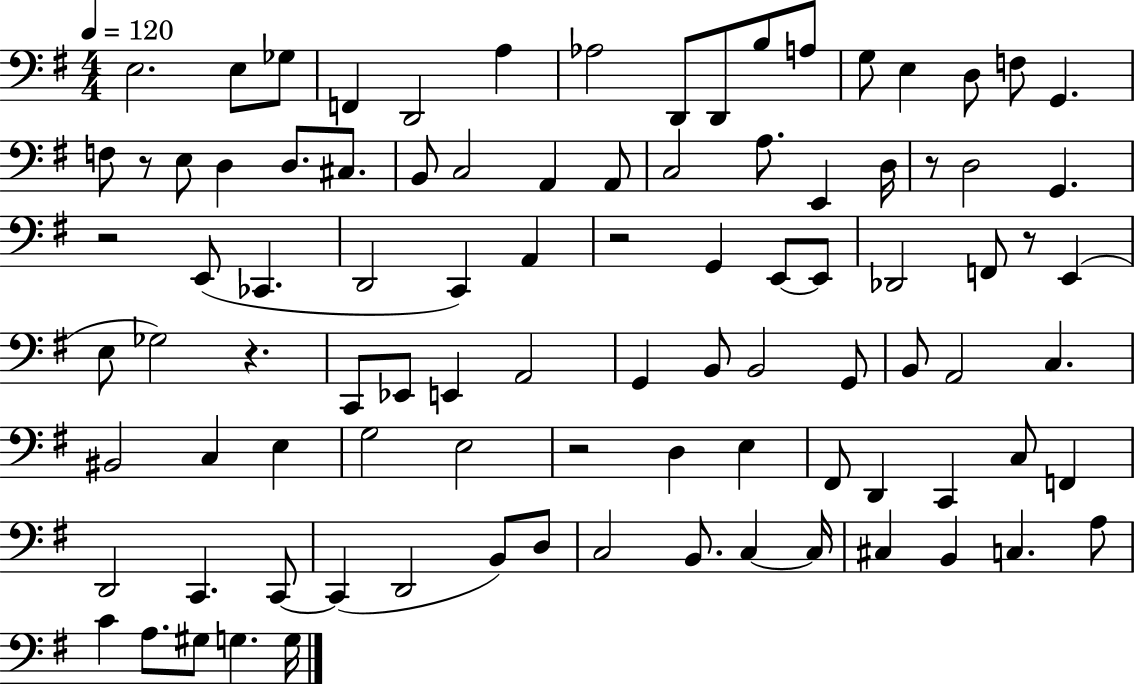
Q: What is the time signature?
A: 4/4